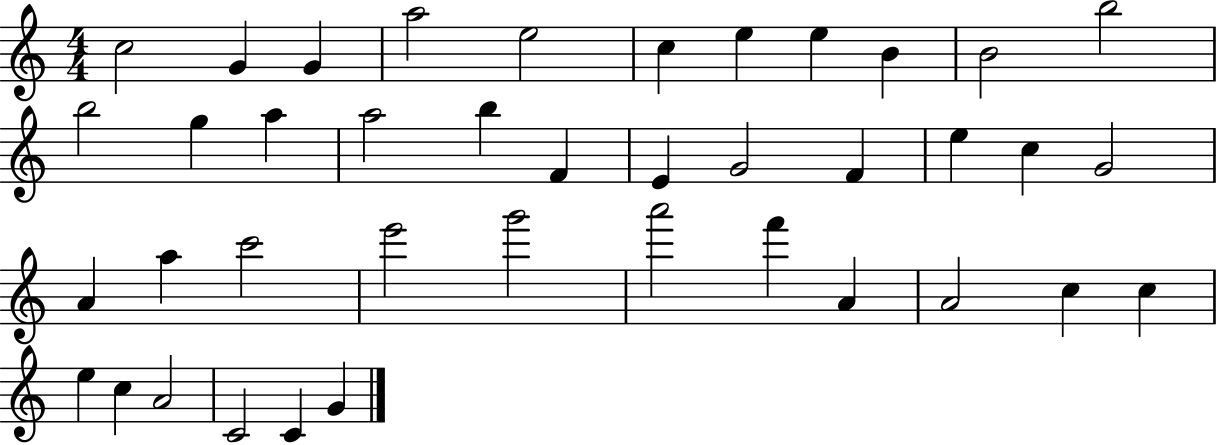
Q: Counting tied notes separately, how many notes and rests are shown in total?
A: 40